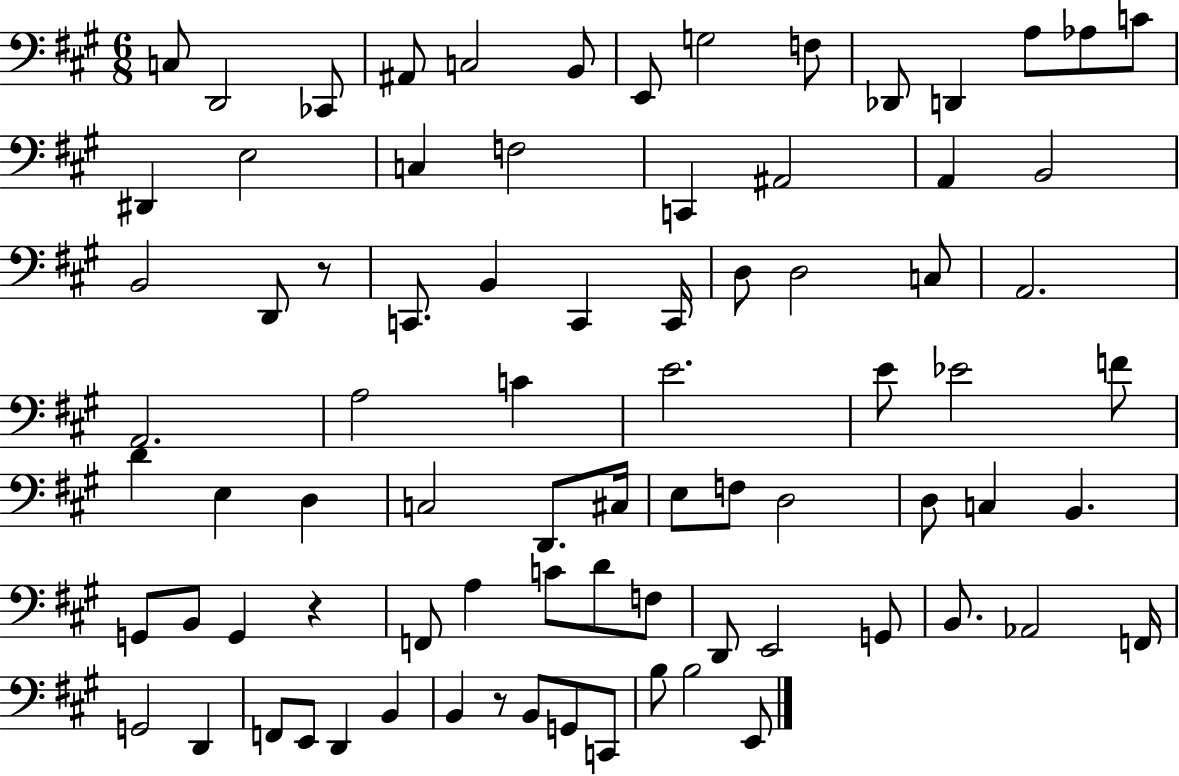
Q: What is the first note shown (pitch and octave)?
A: C3